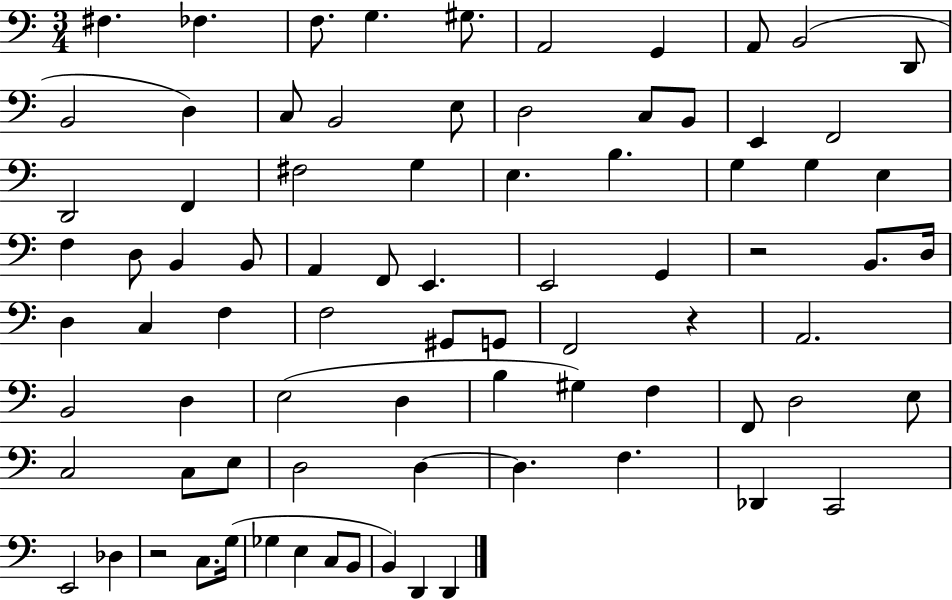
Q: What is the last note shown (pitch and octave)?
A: D2